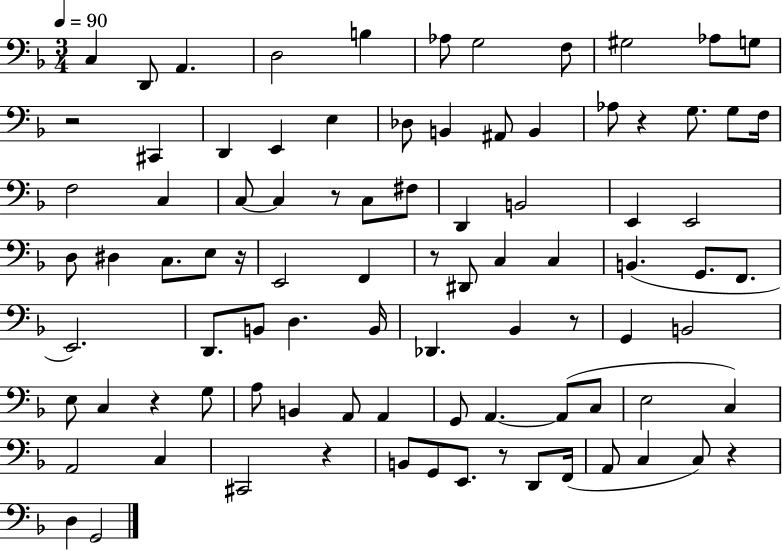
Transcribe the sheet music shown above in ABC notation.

X:1
T:
M:3/4
L:1/8
Q:1/4=90
K:F clef=bass
C,2 D,, A,,3 | D,4 =B,2 | _A, G,4 F, | ^G,4 _A, =G, |
z4 ^C,,2 | D,,2 E,,2 E,2 | _D, =B,,2 ^A,, =B,,2 | _A, z2 G,3/2 G, F,/2 |
F,4 C,2 | C,- C,2 z C, ^F, | D,,2 =B,,4 | E,,2 E,,4 |
D, ^D,2 C,3/2 E, z/2 | E,,4 F,,2 | z ^D,, C,2 C,2 | (=B,,3 G,,3/2 F,,3/2 |
E,,6) | D,,3/2 =B,, D,3 =B,,/2 | _D,,3 B,,2 z | G,,2 =B,,4 |
E, C,2 z2 G, | A, =B,,2 A,, A,,2 | G,, A,,3- (A,, C, | E,4 C,2) |
A,,4 C,2 | ^C,,4 z2 | =B,, G,, E,,3/2 z D,, (F,,/2 | A,, C,2 C,) z2 |
D,2 G,,4 |]